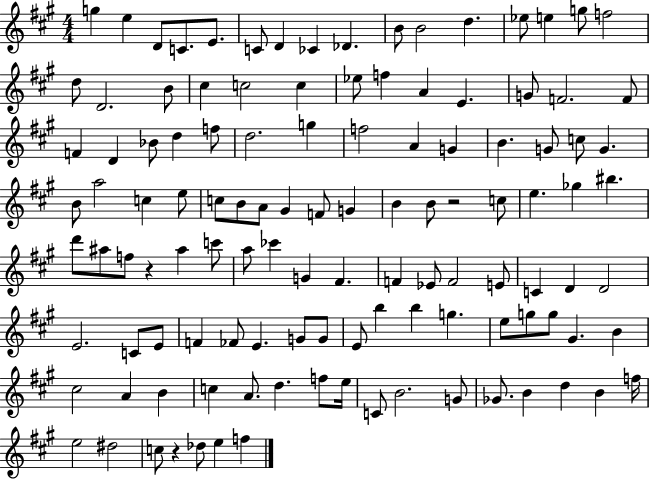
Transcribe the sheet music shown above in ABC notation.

X:1
T:
M:4/4
L:1/8
K:A
=g2 e2 D =C3/2 E3/2 | =C D2 _C2 _D3 | B B4 d3 | _e =e2 =g =f4 |
d D6 B | c2 =c4 =c2 | _e =f2 A2 =E3 | =G =F6 =F |
=F2 D2 _B d2 =f | d6 =g2 | =f4 A2 =G2 | B3 =G =c =G3 |
B a4 =c2 e | =c B A G2 =F =G2 | B2 B z4 =c | e3 _g2 ^b3 |
d' ^a =f z2 ^a2 =c' | a _c'2 =G2 F3 | =F2 _E =F4 =E | =C2 D2 D4 |
E6 =C E | =F2 _F E3 =G =G | E b2 b2 =g3 | e =g =g ^G3 B2 |
c4 A2 B2 | =c2 A3/2 d3 =f e/2 | =C B6 =G | _G3/2 B2 d2 B2 =f/2 |
e4 ^d4 | =c z2 _d e2 =f2 |]